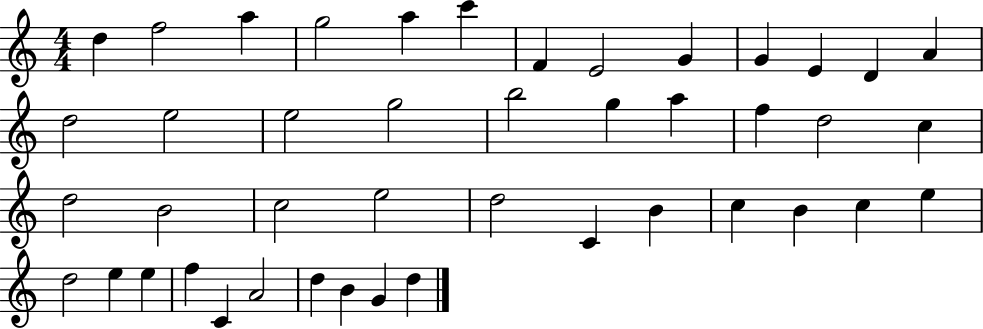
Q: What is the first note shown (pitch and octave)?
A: D5